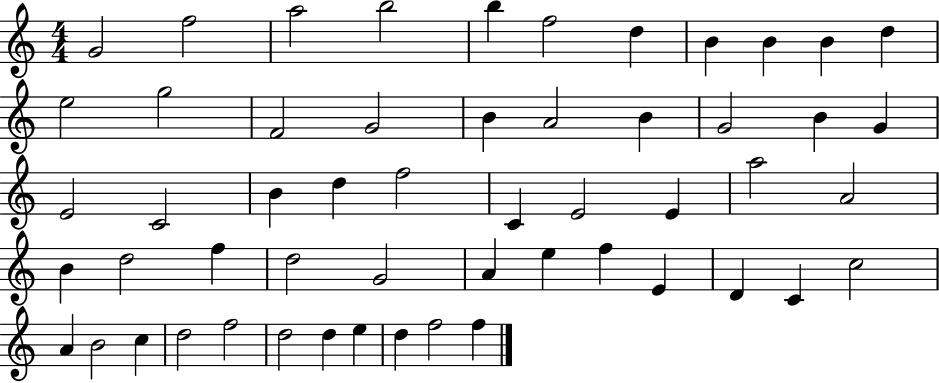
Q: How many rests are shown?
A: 0